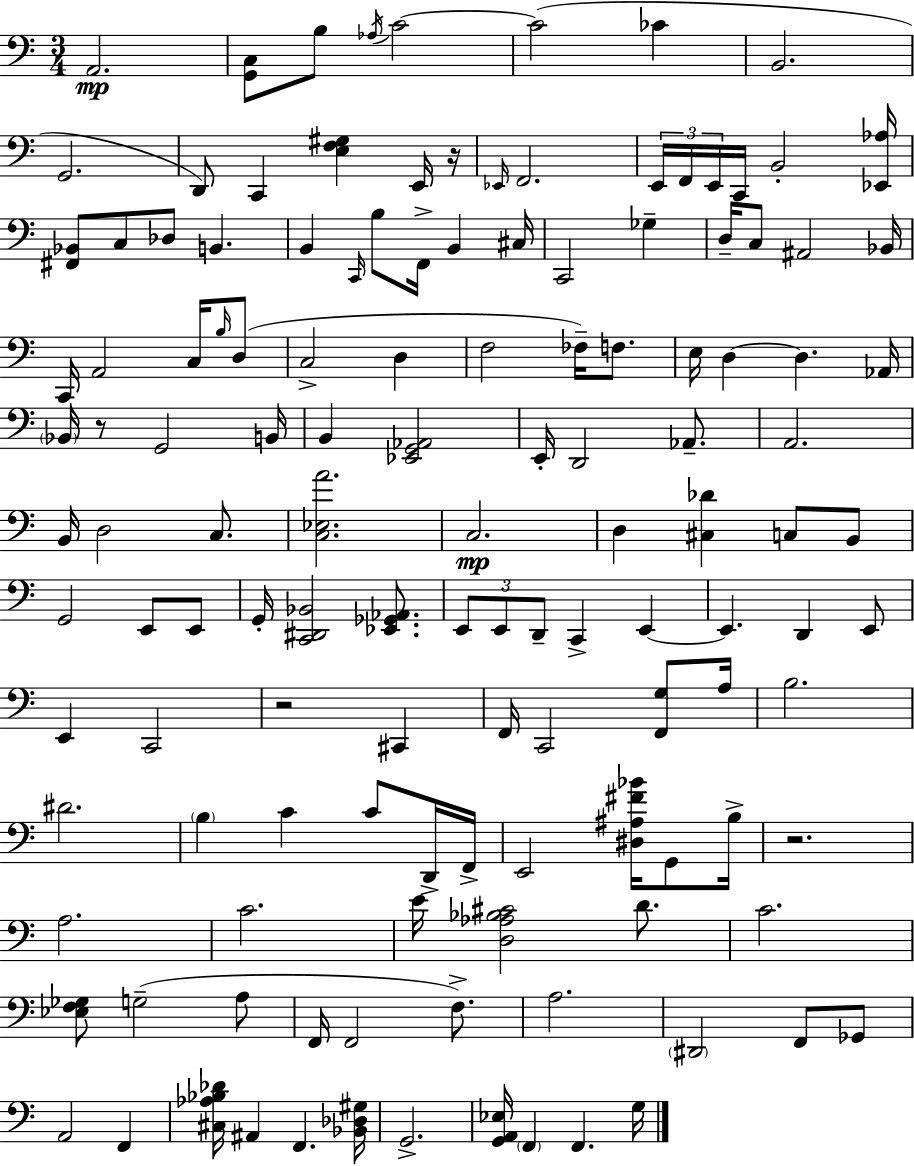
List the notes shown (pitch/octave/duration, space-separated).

A2/h. [G2,C3]/e B3/e {Ab3/s} C4/h C4/h Cb4/q B2/h. G2/h. D2/e C2/q [E3,F3,G#3]/q E2/s R/s {Eb2/s} F2/h. 3(E2/s F2/s E2/s) C2/s B2/h [Eb2,Ab3]/s [F#2,Bb2]/e C3/e Db3/e B2/q. B2/q {C2/s} B3/e F2/s B2/q C#3/s C2/h Gb3/q D3/s C3/e A#2/h Bb2/s C2/s A2/h C3/s {B3/s} D3/e C3/h D3/q F3/h Fb3/s F3/e. E3/s D3/q D3/q. Ab2/s Bb2/s R/e G2/h B2/s B2/q [Eb2,G2,Ab2]/h E2/s D2/h Ab2/e. A2/h. B2/s D3/h C3/e. [C3,Eb3,A4]/h. C3/h. D3/q [C#3,Db4]/q C3/e B2/e G2/h E2/e E2/e G2/s [C2,D#2,Bb2]/h [Eb2,Gb2,Ab2]/e. 3(E2/e E2/e D2/e) C2/q E2/q E2/q. D2/q E2/e E2/q C2/h R/h C#2/q F2/s C2/h [F2,G3]/e A3/s B3/h. D#4/h. B3/q C4/q C4/e D2/s F2/s E2/h [D#3,A#3,F#4,Bb4]/s G2/e B3/s R/h. A3/h. C4/h. E4/s [D3,Ab3,Bb3,C#4]/h D4/e. C4/h. [Eb3,F3,Gb3]/e G3/h A3/e F2/s F2/h F3/e. A3/h. D#2/h F2/e Gb2/e A2/h F2/q [C#3,Ab3,Bb3,Db4]/s A#2/q F2/q. [Bb2,Db3,G#3]/s G2/h. [G2,A2,Eb3]/s F2/q F2/q. G3/s